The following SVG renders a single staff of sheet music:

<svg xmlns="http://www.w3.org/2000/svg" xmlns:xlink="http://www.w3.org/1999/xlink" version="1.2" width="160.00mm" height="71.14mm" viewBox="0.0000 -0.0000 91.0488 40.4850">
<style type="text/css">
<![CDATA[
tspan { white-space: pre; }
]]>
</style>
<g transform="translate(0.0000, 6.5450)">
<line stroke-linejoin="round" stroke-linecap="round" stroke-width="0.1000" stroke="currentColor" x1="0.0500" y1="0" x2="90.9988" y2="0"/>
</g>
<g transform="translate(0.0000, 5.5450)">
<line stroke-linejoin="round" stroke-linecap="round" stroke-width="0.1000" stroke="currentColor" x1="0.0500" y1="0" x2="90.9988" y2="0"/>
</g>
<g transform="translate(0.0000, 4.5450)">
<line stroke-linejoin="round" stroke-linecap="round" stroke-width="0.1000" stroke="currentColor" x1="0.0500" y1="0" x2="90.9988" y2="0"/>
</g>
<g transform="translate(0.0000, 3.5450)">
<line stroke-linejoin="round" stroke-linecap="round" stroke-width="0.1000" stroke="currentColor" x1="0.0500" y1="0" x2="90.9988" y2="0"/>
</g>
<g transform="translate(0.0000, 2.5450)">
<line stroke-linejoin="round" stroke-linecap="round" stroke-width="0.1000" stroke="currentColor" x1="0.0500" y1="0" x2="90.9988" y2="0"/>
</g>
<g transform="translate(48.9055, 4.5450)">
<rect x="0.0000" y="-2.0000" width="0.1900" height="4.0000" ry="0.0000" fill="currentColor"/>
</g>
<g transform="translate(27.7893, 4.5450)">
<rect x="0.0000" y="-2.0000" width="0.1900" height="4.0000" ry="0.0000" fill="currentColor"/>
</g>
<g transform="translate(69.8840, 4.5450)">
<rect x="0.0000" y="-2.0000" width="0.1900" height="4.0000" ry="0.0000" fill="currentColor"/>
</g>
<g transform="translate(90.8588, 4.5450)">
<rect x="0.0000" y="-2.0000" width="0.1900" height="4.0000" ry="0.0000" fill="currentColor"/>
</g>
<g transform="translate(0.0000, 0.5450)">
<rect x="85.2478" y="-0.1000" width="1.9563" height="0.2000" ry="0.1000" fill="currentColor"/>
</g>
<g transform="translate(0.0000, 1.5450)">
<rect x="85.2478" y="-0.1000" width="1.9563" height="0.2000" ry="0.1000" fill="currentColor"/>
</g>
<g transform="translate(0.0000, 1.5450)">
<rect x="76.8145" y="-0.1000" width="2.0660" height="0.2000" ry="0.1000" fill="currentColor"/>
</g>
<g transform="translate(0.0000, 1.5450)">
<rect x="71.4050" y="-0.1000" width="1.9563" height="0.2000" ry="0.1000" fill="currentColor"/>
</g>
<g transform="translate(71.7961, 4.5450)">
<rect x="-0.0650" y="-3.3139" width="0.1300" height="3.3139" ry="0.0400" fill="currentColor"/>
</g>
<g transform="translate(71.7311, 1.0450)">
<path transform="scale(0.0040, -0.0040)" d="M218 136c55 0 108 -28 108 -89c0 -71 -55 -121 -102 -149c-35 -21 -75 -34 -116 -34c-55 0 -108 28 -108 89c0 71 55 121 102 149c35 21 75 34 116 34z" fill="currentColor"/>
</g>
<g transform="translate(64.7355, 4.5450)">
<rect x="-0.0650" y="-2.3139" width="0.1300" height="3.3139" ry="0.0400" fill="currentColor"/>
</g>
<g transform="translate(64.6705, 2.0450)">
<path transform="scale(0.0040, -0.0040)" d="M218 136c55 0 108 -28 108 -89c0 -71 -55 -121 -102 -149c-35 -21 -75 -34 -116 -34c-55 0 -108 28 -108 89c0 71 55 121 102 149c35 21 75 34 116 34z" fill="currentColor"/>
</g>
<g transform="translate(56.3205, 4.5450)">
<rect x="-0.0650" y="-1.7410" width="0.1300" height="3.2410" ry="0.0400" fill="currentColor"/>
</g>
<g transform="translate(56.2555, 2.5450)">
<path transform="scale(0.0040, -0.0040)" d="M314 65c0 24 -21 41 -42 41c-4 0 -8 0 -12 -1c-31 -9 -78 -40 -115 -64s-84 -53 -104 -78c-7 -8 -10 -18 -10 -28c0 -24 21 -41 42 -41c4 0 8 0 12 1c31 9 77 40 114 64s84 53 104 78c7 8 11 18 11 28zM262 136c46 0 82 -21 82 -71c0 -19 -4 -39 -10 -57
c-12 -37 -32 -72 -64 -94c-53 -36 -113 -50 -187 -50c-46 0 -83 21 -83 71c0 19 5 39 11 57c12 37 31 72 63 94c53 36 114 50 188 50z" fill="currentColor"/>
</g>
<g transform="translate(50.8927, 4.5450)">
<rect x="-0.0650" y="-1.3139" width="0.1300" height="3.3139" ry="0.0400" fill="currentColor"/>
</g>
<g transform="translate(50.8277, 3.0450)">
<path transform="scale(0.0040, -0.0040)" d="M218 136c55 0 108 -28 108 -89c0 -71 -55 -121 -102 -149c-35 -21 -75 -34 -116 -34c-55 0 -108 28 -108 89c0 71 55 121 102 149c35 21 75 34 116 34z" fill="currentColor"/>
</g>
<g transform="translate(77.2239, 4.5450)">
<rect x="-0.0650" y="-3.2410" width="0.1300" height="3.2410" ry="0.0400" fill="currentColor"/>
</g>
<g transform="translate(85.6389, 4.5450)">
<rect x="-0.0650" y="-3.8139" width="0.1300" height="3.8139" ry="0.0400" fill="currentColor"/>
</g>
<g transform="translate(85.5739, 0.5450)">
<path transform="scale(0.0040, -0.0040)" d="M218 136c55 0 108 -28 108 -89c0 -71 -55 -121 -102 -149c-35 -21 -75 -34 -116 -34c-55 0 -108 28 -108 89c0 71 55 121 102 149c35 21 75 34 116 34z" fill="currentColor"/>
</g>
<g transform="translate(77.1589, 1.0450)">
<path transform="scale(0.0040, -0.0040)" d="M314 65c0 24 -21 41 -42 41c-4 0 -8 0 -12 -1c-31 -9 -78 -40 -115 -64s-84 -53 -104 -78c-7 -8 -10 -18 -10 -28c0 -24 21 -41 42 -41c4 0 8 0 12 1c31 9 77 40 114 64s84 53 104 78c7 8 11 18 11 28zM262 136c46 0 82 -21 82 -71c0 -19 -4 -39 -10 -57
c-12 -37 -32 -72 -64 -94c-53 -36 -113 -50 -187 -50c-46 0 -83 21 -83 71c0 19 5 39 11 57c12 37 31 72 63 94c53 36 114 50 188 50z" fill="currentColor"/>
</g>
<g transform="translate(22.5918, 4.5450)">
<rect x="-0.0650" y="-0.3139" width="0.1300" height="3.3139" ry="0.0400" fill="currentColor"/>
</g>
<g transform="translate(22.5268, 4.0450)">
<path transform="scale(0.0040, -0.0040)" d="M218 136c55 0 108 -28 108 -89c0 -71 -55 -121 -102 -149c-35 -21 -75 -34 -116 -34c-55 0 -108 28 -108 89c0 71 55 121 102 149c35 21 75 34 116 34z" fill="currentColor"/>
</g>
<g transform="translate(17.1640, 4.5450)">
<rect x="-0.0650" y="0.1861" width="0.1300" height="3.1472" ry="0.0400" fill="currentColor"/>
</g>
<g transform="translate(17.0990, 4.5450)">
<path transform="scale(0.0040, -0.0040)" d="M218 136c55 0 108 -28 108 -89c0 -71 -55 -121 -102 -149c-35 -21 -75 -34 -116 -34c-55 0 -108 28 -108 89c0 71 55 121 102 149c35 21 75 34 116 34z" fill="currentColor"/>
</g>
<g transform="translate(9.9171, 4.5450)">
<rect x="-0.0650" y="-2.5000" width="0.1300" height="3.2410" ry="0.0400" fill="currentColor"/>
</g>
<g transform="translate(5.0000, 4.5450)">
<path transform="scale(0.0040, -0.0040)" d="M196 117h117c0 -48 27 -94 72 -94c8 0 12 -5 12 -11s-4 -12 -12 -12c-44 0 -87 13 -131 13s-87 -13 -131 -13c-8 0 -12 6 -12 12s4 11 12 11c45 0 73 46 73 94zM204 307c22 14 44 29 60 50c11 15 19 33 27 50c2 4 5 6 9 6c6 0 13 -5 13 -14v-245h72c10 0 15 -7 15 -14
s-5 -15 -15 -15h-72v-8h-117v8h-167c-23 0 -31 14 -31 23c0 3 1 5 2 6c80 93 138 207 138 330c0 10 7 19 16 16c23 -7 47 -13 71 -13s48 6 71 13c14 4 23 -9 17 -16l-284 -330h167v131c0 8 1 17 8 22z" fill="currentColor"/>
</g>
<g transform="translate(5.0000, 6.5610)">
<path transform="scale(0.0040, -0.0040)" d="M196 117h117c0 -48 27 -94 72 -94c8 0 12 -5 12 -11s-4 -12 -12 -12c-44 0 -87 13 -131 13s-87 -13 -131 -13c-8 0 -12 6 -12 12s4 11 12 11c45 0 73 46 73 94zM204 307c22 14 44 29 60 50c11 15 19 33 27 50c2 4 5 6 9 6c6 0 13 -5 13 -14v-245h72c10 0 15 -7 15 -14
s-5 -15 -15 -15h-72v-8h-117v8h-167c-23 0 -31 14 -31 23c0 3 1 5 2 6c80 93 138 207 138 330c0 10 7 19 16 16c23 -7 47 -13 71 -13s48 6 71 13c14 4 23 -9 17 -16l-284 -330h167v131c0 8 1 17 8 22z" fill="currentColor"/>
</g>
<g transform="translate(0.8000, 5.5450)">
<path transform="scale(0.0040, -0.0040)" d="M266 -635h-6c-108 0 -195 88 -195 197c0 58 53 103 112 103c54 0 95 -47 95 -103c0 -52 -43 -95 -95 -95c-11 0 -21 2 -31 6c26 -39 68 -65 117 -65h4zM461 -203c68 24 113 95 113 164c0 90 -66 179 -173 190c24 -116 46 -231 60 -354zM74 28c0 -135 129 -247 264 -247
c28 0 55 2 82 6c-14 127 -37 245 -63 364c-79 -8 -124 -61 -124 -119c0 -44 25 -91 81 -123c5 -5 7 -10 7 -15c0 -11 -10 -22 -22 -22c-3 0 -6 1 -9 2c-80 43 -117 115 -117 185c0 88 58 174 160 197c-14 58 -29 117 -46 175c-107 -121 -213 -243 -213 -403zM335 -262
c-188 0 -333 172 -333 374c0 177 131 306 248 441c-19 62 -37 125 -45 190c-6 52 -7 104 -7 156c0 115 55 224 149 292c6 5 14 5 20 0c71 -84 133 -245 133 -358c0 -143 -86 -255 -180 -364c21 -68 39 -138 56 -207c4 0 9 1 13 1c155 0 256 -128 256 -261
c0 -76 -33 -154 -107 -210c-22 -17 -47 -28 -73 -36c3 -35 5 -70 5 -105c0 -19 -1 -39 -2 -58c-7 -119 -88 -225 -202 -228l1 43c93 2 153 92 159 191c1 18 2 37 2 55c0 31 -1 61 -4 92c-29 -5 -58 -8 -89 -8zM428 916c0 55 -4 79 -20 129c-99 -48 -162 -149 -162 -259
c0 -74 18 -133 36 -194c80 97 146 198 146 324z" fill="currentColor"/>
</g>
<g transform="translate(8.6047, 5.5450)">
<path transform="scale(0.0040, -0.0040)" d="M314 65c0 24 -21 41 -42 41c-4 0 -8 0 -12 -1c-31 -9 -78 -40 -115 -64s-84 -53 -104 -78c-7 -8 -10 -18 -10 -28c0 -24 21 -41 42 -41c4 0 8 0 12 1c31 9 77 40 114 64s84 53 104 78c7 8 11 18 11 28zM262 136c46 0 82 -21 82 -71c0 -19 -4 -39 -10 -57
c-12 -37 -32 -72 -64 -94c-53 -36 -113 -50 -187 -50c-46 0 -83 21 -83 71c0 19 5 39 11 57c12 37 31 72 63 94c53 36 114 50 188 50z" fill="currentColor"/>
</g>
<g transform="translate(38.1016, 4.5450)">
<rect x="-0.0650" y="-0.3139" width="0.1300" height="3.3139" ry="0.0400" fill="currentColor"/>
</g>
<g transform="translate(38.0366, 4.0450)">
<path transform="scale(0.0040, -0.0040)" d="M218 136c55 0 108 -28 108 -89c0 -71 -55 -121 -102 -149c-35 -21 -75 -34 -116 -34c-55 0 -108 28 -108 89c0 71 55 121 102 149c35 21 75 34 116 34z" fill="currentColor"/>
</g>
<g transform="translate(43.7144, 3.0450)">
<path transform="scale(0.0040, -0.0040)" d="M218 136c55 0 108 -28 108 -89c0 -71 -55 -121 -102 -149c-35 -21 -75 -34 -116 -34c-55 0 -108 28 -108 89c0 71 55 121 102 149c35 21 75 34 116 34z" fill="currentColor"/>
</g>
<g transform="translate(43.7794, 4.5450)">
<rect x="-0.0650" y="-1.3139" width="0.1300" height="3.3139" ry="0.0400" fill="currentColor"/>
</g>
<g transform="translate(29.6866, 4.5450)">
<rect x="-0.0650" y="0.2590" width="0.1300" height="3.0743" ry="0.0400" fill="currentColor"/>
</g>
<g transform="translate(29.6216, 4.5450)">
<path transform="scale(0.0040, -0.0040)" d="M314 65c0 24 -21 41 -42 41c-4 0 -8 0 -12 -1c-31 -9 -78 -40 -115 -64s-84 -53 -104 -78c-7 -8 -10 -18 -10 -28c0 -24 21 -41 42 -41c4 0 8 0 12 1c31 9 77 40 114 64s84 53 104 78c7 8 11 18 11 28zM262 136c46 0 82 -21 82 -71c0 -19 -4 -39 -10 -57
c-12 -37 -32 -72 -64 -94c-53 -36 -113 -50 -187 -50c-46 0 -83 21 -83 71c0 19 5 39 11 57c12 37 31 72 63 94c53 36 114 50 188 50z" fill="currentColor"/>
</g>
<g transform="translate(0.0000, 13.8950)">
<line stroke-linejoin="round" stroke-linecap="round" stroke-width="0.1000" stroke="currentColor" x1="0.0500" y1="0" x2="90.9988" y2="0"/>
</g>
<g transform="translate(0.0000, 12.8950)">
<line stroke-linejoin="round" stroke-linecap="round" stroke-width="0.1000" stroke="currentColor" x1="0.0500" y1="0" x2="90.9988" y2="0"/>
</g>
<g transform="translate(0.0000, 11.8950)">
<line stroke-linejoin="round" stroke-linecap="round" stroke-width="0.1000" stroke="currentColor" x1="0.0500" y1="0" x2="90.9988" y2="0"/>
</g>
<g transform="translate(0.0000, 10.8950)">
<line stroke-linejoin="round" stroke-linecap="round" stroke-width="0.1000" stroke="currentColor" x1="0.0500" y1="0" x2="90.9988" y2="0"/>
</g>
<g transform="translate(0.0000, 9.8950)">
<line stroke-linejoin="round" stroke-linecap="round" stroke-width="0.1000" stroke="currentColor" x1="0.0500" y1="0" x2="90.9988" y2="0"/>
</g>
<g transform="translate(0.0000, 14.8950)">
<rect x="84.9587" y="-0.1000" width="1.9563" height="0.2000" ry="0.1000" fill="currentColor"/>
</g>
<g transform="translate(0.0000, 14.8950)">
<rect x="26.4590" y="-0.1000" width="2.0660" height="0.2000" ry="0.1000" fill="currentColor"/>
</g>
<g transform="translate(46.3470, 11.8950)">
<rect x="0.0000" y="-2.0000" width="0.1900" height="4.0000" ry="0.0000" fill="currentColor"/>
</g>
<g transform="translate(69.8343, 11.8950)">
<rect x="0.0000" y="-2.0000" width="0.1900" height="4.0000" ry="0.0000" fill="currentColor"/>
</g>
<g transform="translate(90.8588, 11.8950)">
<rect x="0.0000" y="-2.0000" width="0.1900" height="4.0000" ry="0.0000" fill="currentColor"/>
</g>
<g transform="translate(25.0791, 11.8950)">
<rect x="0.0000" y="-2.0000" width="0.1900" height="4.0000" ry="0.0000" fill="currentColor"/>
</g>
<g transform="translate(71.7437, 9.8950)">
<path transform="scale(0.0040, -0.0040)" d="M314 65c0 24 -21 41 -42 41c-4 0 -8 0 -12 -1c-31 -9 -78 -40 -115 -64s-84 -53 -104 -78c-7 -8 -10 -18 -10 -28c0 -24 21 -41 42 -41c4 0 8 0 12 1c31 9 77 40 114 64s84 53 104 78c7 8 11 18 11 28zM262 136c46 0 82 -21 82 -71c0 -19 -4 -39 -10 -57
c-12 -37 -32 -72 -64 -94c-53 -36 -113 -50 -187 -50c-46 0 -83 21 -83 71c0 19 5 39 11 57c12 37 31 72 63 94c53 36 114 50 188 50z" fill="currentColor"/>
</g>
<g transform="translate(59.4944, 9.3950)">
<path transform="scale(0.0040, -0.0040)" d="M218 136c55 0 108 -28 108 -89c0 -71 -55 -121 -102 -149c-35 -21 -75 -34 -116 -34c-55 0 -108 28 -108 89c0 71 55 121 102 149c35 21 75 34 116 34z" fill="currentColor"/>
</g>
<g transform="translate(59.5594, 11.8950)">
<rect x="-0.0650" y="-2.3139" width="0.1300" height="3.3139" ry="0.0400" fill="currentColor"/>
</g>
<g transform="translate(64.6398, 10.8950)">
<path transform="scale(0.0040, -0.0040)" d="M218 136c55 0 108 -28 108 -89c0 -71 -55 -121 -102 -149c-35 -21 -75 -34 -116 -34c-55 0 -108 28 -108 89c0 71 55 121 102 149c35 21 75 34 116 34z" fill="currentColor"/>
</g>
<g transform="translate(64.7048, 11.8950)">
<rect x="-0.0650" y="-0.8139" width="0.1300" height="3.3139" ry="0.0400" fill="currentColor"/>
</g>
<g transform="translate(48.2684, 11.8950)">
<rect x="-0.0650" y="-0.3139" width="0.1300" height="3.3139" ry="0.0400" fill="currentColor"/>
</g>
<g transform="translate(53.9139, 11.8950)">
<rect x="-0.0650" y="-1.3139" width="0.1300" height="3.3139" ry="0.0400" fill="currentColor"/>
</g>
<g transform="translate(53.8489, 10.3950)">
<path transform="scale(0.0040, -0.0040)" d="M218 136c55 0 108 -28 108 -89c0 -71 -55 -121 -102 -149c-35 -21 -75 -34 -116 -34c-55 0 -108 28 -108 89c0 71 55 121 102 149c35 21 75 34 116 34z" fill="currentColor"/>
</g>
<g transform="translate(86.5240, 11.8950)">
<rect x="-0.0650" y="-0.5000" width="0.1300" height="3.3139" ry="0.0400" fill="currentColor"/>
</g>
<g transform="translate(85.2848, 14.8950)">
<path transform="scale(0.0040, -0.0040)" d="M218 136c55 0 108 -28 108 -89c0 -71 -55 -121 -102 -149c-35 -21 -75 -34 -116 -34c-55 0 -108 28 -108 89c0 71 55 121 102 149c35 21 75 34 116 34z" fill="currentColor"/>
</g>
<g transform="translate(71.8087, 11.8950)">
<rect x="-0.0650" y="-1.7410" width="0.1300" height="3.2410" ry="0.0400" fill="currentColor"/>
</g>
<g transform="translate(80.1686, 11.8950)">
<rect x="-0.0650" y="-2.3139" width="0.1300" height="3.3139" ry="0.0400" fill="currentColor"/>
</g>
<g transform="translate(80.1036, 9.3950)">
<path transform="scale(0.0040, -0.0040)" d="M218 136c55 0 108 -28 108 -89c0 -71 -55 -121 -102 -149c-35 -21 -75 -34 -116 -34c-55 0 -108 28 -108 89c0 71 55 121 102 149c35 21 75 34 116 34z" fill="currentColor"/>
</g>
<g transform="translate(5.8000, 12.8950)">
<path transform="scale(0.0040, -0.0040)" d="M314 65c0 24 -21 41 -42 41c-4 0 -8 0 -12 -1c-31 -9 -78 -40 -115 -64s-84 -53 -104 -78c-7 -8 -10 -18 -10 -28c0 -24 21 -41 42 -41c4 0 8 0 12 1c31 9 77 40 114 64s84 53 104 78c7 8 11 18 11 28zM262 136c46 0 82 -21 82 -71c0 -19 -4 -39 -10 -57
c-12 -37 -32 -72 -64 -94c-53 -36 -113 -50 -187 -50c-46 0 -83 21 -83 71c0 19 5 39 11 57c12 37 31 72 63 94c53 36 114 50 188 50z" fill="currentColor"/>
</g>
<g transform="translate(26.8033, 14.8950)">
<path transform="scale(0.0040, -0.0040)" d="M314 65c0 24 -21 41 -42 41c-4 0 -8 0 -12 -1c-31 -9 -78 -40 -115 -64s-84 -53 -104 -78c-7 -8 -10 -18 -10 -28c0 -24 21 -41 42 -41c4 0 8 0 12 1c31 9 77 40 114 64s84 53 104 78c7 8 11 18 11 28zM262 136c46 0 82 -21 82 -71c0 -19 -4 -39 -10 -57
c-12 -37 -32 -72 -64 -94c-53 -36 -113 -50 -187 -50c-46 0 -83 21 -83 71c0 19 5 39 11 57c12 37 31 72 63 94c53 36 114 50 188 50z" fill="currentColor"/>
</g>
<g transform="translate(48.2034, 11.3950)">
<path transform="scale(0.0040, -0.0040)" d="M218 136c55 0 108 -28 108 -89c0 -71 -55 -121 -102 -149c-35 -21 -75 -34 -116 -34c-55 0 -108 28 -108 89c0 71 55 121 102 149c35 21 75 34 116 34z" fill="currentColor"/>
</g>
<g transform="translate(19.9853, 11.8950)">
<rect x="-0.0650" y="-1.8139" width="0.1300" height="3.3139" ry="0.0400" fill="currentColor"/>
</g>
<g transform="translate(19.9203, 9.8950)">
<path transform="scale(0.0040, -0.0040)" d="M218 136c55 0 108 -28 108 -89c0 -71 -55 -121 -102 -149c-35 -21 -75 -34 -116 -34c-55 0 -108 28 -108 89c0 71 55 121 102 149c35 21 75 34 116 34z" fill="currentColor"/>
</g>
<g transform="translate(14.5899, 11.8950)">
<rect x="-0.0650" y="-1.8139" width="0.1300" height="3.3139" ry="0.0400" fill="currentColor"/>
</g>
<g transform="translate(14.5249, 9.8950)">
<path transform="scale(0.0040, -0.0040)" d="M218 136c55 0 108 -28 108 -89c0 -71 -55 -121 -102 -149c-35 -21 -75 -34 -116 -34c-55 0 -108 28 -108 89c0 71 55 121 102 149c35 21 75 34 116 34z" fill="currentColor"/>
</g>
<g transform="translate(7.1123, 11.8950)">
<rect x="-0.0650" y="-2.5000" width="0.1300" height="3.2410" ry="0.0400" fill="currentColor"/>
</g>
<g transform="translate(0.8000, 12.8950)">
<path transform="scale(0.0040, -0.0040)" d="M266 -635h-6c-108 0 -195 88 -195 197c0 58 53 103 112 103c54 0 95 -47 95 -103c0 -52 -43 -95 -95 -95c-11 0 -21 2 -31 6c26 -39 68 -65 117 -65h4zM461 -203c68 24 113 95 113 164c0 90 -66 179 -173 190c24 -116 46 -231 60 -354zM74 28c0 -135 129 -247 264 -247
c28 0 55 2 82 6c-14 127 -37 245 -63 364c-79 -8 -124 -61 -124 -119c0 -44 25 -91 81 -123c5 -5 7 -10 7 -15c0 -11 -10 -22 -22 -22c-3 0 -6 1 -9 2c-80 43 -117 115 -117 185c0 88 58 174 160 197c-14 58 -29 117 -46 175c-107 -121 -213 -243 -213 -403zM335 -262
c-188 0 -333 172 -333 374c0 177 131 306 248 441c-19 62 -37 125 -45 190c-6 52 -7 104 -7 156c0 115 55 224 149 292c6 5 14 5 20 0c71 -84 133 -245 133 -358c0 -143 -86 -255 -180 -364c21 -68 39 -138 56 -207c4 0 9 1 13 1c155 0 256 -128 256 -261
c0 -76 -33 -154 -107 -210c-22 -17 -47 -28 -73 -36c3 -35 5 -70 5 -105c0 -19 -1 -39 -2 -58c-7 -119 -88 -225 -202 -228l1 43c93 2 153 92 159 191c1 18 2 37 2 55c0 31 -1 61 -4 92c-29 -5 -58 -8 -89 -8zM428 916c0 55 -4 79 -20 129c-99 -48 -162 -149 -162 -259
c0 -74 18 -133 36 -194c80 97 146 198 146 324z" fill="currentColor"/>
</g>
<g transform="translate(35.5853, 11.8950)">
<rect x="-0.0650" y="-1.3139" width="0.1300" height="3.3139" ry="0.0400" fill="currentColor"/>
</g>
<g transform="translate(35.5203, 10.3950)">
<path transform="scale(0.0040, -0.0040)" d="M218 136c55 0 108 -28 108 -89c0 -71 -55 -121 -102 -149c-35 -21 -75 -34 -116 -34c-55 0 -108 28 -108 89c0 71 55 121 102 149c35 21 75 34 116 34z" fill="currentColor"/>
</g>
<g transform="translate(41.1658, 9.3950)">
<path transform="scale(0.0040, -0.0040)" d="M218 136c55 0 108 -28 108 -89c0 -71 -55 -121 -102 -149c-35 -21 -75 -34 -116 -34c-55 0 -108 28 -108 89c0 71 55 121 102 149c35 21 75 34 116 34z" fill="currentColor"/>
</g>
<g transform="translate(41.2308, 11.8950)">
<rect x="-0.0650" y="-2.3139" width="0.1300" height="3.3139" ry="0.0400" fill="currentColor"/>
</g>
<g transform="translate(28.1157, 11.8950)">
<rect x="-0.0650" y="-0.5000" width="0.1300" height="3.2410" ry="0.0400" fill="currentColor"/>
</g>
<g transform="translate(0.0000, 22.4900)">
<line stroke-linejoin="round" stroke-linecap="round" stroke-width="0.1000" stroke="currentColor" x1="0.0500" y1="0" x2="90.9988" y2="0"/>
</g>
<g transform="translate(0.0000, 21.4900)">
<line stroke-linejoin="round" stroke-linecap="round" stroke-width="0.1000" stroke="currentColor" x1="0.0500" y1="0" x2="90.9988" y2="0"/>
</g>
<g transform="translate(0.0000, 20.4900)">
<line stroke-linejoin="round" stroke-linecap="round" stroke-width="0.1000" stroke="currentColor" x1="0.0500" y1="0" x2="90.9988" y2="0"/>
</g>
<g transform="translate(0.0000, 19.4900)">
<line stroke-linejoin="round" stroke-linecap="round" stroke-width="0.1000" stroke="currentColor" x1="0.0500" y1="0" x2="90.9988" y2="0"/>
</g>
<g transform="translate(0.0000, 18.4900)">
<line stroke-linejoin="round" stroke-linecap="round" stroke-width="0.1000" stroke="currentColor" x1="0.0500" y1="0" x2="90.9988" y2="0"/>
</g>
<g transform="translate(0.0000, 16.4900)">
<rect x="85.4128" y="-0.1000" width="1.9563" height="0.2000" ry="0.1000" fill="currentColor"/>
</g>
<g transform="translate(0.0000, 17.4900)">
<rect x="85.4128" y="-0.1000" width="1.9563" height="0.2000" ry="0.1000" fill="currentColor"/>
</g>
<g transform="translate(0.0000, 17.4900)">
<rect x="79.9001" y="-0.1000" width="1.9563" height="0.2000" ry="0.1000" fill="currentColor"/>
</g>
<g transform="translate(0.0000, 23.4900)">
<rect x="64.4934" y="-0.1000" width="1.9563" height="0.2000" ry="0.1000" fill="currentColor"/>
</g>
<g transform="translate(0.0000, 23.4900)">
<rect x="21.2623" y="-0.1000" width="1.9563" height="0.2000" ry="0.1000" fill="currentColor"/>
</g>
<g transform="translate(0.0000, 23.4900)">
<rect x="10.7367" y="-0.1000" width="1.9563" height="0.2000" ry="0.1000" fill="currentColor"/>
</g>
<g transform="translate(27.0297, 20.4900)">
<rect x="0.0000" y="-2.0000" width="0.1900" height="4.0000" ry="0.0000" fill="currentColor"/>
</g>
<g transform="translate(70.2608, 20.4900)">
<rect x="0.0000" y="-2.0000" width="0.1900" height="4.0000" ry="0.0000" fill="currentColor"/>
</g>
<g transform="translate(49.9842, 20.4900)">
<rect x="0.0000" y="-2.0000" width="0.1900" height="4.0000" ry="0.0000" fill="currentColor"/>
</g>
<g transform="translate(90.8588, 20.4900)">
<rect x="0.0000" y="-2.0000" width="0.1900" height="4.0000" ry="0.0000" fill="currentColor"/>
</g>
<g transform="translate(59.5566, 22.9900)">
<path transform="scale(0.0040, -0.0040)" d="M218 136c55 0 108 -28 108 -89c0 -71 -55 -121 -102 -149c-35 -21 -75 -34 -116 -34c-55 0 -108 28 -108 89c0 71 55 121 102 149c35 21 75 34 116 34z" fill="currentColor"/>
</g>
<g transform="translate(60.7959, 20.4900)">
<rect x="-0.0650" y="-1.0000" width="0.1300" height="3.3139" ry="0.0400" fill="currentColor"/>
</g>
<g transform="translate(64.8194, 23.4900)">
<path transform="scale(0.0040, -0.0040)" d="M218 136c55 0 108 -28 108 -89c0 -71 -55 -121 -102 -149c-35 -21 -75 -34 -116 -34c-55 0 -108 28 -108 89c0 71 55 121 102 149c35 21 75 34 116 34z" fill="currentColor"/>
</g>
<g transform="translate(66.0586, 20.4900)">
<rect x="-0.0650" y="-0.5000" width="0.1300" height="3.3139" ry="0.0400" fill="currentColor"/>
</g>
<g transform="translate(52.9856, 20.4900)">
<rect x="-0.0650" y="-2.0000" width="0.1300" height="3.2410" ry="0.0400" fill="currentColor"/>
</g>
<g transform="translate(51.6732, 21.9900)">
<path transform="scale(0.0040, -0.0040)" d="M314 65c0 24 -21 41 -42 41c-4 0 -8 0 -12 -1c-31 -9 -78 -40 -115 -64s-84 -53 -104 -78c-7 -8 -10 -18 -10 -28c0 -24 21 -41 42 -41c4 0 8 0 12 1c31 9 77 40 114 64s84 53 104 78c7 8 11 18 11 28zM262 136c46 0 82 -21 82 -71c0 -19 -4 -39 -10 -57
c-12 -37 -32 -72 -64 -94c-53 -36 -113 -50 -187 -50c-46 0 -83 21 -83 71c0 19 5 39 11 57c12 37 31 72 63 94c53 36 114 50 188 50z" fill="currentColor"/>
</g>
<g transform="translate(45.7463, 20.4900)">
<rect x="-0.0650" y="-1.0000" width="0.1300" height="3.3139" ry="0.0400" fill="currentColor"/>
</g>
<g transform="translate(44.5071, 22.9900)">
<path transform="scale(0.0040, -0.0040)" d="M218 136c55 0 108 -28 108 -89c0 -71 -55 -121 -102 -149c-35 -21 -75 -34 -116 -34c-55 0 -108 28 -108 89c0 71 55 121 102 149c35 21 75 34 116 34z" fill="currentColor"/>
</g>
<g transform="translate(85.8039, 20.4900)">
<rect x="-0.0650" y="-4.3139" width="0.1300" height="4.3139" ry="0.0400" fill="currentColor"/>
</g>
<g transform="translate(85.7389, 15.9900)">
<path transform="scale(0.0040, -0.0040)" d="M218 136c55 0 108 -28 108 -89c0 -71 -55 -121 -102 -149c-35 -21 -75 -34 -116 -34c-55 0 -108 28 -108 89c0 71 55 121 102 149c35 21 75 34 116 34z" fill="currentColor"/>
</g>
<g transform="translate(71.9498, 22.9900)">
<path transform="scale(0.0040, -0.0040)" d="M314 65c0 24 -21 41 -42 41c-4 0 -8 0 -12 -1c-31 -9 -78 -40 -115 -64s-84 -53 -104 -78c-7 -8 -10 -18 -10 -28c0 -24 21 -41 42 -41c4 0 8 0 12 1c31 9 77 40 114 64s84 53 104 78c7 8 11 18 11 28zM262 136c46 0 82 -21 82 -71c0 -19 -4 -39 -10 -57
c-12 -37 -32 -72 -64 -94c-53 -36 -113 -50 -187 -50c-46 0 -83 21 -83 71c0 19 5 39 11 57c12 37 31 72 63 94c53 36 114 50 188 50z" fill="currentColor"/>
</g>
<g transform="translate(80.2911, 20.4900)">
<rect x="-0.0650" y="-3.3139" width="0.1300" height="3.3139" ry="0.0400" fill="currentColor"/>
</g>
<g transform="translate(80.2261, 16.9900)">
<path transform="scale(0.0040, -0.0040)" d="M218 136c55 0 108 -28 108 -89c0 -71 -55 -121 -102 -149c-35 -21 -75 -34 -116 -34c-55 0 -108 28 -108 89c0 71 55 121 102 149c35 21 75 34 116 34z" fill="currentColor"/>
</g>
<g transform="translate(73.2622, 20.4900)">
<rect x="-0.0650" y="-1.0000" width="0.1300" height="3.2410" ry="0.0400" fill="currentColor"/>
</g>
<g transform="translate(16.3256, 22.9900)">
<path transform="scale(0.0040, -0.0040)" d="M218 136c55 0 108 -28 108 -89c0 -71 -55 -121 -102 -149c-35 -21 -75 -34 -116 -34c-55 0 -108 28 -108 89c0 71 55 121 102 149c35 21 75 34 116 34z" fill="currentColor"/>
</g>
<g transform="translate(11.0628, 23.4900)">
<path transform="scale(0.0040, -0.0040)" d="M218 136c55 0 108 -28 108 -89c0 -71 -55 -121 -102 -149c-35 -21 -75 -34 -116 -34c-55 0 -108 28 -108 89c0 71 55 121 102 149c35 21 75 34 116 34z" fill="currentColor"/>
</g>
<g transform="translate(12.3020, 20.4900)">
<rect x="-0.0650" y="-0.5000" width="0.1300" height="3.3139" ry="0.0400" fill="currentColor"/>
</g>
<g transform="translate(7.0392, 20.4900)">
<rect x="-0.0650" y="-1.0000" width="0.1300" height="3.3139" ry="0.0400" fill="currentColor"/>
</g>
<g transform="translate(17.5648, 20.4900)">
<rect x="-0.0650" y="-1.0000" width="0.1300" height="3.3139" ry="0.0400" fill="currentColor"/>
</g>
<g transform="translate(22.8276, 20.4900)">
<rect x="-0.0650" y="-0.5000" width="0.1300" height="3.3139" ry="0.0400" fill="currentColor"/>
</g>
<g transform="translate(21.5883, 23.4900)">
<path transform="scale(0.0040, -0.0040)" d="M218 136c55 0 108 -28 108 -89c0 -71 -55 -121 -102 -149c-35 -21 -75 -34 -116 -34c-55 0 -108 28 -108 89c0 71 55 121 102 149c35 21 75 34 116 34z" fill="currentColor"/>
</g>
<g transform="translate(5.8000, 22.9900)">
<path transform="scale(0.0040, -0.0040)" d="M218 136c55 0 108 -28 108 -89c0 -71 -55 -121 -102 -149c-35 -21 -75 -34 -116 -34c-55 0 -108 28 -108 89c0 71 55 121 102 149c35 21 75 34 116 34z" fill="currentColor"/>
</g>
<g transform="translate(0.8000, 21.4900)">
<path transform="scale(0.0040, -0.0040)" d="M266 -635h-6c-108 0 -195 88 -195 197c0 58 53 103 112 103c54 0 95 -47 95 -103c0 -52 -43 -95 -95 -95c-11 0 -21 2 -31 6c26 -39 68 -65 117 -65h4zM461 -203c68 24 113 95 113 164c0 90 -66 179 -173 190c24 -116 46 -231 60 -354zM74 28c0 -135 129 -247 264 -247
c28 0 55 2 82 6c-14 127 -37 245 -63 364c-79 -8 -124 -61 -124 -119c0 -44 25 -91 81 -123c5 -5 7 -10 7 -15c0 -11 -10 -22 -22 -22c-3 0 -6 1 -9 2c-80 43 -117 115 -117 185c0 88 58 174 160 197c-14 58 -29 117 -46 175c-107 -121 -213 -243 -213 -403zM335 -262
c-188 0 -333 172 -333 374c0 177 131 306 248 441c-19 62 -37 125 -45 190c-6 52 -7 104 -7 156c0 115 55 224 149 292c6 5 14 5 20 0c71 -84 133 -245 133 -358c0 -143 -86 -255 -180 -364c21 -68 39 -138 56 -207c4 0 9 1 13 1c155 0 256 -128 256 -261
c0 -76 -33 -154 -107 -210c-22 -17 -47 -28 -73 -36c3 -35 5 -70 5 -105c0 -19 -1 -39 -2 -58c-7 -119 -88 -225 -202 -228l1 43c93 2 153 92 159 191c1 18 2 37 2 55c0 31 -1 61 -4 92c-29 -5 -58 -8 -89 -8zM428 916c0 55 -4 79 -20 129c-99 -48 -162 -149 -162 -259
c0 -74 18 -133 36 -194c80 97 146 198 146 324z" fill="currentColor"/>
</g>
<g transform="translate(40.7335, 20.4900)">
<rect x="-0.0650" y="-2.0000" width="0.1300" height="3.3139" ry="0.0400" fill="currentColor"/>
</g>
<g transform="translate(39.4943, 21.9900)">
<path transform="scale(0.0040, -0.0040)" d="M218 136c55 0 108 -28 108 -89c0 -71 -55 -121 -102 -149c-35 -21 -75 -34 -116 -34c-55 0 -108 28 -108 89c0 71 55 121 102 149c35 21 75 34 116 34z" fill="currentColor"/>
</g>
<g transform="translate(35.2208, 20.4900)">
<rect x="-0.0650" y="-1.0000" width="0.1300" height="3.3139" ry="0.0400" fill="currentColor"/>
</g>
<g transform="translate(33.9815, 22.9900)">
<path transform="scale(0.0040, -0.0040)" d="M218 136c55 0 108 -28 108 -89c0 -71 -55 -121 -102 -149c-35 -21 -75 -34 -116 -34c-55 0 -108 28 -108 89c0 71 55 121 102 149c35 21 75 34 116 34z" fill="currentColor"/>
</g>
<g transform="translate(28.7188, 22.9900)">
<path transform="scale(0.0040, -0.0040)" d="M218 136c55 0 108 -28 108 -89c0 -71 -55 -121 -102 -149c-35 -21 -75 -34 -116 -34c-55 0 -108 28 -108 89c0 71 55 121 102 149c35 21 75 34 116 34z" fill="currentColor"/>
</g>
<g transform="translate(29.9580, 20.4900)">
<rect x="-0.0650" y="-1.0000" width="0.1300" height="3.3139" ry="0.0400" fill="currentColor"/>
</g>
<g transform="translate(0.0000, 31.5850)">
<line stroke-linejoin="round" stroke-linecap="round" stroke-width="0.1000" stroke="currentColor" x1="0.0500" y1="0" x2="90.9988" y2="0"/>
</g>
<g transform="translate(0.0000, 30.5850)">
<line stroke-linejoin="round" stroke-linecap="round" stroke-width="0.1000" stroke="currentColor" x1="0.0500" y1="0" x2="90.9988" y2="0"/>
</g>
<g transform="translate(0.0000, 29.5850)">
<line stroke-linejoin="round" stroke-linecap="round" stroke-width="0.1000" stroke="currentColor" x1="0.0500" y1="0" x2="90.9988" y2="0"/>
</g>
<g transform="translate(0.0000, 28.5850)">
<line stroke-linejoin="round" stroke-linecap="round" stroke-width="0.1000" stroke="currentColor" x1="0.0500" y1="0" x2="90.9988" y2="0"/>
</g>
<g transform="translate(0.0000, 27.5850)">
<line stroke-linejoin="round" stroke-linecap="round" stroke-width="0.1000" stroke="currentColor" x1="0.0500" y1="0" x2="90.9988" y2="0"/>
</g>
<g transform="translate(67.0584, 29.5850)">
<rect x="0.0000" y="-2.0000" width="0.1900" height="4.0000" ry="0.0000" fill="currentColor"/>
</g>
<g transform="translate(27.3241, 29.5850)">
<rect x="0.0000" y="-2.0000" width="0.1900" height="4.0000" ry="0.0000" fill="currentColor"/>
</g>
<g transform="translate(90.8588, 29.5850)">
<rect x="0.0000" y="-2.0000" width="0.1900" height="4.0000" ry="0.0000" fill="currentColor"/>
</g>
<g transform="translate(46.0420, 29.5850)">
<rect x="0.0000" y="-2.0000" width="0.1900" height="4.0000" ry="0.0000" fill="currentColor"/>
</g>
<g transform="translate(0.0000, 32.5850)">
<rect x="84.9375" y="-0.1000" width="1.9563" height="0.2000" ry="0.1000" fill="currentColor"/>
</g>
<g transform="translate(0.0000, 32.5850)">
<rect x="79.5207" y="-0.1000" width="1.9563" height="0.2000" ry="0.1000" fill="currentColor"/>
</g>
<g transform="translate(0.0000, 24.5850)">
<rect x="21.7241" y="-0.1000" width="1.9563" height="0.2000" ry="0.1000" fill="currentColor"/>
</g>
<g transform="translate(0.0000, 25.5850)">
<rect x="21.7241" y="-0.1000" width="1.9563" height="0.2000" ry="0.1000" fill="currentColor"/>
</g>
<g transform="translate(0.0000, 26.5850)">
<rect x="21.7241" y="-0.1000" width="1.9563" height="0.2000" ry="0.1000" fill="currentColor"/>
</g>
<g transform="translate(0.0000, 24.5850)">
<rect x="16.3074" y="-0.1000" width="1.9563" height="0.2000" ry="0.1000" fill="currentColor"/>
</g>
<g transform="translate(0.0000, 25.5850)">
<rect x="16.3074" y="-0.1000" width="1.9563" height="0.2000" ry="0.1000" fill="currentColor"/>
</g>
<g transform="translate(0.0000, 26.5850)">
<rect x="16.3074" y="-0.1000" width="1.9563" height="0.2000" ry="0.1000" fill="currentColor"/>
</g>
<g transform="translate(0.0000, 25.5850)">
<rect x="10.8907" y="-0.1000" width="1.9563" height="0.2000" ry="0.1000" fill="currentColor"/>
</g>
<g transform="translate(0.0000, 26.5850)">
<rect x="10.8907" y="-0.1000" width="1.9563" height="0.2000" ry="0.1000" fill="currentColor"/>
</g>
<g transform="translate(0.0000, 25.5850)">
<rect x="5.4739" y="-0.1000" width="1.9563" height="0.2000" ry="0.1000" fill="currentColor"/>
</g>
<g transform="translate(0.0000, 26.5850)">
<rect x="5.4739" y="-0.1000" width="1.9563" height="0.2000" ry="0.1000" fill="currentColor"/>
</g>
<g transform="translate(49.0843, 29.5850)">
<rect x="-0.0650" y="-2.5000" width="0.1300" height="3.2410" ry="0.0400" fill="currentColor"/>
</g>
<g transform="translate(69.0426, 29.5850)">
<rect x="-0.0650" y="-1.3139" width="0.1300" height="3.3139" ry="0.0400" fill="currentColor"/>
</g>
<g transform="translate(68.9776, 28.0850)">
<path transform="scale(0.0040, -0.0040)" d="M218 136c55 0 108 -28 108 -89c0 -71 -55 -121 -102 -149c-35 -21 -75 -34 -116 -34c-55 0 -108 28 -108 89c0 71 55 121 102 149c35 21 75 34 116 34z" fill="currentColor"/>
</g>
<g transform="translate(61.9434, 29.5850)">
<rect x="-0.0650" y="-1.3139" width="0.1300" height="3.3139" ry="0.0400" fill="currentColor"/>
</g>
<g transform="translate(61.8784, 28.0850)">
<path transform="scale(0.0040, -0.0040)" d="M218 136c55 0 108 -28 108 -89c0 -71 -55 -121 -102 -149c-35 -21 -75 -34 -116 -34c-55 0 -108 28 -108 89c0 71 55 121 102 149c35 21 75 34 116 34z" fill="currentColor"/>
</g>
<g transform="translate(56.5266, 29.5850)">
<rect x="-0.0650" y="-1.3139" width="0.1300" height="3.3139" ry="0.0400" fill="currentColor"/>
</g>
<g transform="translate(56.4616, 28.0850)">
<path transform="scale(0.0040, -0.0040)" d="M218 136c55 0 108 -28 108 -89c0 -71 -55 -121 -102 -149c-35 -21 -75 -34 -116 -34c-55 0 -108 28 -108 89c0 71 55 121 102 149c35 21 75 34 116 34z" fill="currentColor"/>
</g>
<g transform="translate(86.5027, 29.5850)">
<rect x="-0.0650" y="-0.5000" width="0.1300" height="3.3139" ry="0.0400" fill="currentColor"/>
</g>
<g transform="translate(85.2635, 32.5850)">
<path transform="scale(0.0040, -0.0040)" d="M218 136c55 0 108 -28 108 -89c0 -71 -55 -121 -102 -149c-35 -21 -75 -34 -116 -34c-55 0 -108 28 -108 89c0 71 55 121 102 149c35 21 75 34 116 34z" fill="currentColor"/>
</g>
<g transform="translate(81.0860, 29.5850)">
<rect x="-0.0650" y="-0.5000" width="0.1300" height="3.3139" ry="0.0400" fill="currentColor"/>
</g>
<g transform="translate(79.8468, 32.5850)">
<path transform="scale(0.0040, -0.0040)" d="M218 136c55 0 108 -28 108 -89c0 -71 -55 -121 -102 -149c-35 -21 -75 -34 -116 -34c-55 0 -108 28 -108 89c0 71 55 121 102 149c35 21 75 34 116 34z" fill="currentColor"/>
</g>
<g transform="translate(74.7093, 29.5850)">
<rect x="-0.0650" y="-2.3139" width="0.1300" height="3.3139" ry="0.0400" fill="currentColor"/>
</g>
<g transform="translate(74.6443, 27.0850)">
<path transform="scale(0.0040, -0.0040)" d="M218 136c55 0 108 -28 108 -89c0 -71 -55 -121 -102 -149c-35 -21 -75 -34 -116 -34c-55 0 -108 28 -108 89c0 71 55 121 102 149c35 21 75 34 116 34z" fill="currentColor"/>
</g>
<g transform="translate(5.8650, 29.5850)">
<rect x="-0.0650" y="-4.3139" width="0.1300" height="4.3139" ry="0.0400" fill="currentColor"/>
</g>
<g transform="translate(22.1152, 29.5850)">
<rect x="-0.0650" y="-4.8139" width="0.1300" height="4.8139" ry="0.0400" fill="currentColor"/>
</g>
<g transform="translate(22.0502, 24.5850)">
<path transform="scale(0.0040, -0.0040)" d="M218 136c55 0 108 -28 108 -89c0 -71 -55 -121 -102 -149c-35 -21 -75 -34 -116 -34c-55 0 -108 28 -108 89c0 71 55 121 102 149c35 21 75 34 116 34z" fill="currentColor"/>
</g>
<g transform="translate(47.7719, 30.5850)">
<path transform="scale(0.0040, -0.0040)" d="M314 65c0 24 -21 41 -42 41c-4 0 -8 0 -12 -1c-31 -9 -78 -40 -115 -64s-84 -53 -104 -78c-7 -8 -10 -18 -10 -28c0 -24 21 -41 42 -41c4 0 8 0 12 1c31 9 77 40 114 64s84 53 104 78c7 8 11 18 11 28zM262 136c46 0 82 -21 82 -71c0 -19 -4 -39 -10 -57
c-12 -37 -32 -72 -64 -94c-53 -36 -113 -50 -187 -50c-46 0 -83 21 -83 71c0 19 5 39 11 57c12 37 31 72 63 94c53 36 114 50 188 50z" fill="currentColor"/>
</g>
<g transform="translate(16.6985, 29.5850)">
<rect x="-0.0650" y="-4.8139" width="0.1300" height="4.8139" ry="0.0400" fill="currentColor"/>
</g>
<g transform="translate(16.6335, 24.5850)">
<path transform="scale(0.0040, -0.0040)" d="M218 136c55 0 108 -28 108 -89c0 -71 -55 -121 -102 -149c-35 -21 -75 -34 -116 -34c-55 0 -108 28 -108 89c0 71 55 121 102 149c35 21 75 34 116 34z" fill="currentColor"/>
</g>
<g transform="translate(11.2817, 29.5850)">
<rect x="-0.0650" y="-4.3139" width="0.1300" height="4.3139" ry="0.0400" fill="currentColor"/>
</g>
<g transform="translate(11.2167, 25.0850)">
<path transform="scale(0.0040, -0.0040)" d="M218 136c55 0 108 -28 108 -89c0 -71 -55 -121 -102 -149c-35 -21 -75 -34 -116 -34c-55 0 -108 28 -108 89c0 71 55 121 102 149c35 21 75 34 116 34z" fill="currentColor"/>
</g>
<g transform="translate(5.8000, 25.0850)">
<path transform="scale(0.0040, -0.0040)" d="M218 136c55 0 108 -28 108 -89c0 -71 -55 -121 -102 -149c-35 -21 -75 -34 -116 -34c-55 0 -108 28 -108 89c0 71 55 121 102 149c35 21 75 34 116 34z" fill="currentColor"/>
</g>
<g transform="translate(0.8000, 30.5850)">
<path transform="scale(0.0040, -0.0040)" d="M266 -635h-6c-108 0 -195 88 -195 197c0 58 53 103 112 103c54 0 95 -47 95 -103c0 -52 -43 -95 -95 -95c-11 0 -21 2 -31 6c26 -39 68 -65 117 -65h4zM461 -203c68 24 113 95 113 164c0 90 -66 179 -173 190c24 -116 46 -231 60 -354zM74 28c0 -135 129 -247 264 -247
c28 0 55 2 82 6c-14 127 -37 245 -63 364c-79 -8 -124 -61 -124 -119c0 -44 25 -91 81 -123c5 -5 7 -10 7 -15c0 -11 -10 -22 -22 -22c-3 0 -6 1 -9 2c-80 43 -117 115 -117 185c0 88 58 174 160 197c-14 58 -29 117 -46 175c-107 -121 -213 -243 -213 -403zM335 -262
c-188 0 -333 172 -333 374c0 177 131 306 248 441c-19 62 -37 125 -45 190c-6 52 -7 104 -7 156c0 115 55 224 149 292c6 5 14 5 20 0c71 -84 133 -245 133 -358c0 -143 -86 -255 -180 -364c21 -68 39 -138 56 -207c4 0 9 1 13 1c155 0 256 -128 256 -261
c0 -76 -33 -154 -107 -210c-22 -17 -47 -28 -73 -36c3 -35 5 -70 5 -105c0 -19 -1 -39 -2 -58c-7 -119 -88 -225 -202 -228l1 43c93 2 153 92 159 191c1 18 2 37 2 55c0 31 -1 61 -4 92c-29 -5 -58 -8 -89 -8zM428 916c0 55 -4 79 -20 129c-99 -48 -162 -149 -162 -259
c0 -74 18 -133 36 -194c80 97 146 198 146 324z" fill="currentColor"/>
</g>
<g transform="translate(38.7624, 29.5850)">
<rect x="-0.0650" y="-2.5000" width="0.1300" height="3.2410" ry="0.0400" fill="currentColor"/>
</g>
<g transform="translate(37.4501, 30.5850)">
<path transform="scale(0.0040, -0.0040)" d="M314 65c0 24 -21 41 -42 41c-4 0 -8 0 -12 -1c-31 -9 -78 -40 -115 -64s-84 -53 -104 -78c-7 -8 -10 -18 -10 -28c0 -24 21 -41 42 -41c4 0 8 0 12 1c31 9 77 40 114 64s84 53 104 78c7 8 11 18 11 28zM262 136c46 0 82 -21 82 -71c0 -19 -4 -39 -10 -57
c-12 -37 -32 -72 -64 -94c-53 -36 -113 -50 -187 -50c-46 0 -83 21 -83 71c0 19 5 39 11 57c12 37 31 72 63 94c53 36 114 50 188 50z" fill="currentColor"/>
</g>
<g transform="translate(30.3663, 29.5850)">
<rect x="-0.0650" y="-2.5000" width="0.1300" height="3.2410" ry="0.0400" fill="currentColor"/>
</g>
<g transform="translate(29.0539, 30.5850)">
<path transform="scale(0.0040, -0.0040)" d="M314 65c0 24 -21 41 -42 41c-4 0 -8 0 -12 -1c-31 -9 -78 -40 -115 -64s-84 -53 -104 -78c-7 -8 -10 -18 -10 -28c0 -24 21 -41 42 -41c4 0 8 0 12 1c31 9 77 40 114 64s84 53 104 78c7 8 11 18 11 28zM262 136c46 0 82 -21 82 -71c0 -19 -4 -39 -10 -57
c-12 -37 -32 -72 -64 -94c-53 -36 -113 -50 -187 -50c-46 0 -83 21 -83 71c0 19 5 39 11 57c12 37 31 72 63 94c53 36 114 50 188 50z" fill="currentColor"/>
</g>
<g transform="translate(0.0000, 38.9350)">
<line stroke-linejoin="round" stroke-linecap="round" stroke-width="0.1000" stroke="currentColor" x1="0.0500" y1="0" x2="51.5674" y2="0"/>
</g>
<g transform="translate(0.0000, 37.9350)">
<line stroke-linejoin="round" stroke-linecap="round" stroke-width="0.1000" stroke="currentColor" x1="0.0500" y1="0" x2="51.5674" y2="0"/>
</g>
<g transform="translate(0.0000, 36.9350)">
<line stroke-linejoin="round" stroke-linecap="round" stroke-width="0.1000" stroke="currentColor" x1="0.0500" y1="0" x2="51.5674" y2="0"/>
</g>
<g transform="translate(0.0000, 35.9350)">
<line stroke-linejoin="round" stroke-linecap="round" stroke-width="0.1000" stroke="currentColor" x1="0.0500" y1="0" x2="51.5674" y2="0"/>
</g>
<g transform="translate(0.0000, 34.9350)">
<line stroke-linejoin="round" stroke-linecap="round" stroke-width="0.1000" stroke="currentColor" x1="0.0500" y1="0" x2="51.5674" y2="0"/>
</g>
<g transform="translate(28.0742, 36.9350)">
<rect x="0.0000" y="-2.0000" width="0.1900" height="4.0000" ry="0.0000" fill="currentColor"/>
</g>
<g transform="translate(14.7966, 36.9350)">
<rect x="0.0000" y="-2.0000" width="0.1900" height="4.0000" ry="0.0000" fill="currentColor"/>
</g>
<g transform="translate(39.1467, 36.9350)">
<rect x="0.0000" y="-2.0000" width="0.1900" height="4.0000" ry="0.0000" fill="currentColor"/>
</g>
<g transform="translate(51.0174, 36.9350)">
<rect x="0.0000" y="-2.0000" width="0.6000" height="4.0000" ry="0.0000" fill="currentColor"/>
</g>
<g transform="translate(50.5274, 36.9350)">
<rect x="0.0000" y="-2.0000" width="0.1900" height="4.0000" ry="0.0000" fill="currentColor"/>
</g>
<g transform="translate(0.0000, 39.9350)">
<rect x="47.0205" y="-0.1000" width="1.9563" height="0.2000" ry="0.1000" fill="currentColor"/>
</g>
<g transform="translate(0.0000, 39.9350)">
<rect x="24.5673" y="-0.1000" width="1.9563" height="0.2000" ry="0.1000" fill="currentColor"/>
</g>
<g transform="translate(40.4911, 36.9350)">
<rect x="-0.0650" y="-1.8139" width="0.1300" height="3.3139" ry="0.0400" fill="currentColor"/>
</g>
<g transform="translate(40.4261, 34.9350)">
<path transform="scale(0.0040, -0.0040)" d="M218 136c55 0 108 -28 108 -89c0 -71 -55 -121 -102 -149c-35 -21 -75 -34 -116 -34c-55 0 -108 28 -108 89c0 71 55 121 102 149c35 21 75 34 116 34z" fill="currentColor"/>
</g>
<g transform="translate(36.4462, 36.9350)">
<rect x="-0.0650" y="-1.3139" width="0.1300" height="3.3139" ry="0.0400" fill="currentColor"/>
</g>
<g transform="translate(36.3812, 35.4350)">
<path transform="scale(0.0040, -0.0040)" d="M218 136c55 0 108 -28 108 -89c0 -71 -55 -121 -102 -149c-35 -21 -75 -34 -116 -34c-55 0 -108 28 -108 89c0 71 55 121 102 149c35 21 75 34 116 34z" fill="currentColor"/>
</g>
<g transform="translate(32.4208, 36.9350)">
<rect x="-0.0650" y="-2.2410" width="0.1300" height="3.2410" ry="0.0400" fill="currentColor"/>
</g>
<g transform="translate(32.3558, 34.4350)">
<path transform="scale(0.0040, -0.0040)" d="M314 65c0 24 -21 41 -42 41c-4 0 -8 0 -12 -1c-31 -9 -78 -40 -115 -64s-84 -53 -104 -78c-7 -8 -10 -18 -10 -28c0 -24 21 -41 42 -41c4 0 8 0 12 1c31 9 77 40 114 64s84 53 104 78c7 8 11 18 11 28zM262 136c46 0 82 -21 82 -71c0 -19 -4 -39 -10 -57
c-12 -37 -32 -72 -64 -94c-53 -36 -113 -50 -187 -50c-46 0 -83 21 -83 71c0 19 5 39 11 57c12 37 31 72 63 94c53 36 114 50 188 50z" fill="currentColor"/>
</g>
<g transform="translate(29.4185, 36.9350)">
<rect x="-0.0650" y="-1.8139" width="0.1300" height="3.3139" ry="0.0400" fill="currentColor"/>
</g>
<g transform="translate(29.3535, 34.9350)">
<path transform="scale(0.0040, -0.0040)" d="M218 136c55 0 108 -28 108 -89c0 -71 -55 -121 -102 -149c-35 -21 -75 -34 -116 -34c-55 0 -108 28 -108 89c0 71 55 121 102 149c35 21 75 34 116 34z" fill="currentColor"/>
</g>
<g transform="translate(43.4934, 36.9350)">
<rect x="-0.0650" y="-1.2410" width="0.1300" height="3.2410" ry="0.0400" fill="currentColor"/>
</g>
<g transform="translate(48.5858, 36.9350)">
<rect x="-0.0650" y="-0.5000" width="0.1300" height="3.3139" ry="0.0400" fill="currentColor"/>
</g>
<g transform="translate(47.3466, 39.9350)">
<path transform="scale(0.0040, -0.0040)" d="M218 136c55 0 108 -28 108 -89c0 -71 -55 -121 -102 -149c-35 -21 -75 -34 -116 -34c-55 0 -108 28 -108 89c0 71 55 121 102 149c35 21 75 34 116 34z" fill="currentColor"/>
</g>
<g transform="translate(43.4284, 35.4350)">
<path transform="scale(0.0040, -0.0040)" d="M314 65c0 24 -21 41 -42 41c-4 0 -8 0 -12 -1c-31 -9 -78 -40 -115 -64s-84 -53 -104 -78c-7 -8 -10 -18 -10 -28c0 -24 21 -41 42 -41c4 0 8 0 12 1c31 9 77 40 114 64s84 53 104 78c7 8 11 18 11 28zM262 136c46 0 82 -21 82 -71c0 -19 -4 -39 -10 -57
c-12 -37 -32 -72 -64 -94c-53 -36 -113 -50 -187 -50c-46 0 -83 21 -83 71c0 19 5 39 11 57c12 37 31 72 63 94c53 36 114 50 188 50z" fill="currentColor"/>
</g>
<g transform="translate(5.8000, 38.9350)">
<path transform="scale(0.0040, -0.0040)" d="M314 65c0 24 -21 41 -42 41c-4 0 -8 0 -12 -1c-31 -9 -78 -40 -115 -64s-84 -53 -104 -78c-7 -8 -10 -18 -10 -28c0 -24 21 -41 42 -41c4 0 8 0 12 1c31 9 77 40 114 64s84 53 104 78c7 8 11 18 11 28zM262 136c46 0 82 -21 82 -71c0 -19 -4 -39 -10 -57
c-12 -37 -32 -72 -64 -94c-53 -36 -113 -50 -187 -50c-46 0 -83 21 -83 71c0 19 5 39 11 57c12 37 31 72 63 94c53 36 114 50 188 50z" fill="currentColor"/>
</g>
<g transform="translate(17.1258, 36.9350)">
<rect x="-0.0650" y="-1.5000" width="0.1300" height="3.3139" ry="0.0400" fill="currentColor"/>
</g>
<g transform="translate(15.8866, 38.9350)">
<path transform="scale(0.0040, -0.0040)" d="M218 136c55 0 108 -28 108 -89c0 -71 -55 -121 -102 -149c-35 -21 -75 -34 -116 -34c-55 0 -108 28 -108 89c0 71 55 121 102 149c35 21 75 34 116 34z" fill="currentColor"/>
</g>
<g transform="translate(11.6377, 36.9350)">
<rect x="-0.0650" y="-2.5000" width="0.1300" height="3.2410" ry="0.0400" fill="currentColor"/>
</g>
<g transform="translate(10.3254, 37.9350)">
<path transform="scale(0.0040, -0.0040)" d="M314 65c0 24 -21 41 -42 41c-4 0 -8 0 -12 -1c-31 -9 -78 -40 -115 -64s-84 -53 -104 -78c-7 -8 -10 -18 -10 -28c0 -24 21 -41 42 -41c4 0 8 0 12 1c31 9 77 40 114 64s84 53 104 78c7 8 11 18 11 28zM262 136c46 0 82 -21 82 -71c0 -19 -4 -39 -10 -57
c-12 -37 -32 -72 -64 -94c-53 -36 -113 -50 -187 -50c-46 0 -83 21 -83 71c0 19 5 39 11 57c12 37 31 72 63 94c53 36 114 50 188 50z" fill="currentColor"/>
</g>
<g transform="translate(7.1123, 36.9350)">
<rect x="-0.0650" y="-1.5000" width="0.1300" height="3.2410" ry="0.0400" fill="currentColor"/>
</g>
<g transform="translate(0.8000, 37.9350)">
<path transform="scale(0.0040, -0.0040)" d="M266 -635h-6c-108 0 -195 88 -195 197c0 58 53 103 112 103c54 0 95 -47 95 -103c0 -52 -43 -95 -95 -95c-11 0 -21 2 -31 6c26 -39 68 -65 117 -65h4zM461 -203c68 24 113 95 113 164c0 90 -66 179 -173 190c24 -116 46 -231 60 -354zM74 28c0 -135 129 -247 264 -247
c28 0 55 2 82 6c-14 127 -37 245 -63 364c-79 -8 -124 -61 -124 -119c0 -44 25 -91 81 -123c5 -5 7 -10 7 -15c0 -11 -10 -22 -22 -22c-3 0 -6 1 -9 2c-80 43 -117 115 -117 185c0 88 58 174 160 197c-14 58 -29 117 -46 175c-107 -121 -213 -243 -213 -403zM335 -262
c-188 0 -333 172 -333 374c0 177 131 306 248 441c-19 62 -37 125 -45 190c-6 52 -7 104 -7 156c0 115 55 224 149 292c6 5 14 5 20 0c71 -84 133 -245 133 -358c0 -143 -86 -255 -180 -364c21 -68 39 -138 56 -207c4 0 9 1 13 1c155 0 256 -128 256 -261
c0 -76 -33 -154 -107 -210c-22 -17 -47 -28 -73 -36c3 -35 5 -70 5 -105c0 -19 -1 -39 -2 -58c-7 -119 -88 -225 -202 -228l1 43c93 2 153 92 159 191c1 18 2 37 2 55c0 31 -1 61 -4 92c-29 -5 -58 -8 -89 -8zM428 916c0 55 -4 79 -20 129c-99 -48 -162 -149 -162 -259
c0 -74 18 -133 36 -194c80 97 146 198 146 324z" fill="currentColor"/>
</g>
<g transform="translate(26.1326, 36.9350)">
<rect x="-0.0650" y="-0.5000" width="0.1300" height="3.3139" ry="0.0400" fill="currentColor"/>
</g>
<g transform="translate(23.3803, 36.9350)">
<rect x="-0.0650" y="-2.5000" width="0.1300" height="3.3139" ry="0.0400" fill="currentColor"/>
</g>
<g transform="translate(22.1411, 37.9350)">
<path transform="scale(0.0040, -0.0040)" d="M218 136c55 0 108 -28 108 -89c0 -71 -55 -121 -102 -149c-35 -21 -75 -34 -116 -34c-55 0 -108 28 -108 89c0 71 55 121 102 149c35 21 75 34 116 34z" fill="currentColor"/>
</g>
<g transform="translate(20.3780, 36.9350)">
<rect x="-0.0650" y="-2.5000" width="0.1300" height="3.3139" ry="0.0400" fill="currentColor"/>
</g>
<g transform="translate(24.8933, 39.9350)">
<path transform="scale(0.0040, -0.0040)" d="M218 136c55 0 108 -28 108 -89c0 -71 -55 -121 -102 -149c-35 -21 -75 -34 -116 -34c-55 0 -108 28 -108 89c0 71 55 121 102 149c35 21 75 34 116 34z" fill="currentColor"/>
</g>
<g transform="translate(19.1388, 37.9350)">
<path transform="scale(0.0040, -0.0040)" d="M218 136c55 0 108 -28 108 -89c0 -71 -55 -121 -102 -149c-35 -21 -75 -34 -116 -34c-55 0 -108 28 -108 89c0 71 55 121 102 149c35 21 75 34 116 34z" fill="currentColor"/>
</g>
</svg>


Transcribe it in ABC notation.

X:1
T:
M:4/4
L:1/8
K:C
G4 B2 c2 | B4 c2 e2 | e2 f4 g2 | b2 b4 c'2 |
G4 f2 f2 | C4 e2 g2 | c2 e2 g2 d2 | f4 g2 C2 |
D2 C2 D2 C2 | D2 D2 F2 D2 | F4 D2 C2 | D4 b2 d'2 |
d'2 d'2 e'2 e'2 | G4 G4 | G4 e2 e2 | e2 g2 C2 C2 |
E4 G4 | E2 G2 G2 C2 | f2 g4 e2 | f2 e4 C2 |]